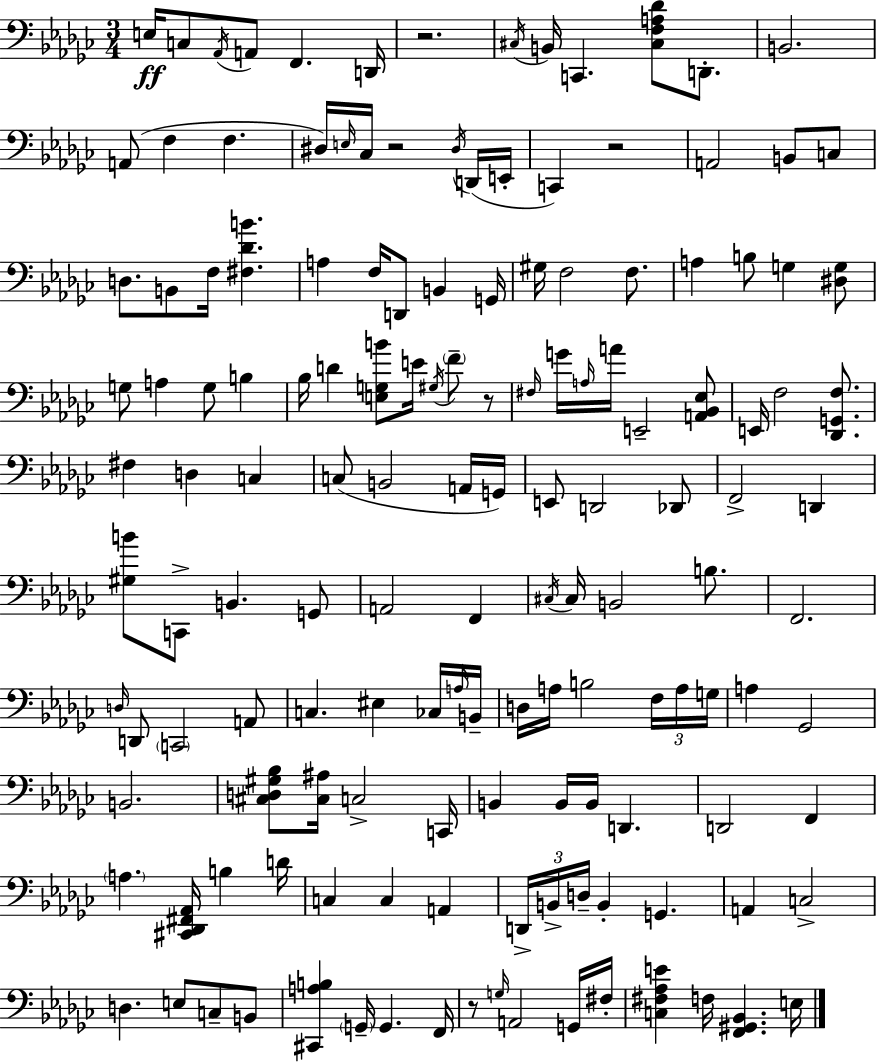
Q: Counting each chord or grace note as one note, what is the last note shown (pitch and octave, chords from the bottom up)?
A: E3